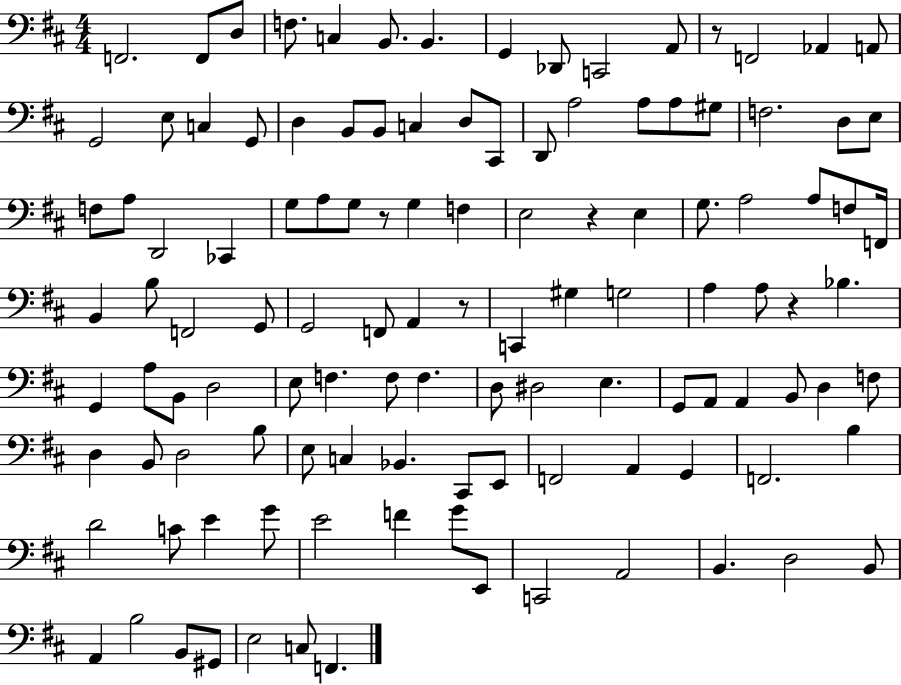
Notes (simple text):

F2/h. F2/e D3/e F3/e. C3/q B2/e. B2/q. G2/q Db2/e C2/h A2/e R/e F2/h Ab2/q A2/e G2/h E3/e C3/q G2/e D3/q B2/e B2/e C3/q D3/e C#2/e D2/e A3/h A3/e A3/e G#3/e F3/h. D3/e E3/e F3/e A3/e D2/h Cb2/q G3/e A3/e G3/e R/e G3/q F3/q E3/h R/q E3/q G3/e. A3/h A3/e F3/e F2/s B2/q B3/e F2/h G2/e G2/h F2/e A2/q R/e C2/q G#3/q G3/h A3/q A3/e R/q Bb3/q. G2/q A3/e B2/e D3/h E3/e F3/q. F3/e F3/q. D3/e D#3/h E3/q. G2/e A2/e A2/q B2/e D3/q F3/e D3/q B2/e D3/h B3/e E3/e C3/q Bb2/q. C#2/e E2/e F2/h A2/q G2/q F2/h. B3/q D4/h C4/e E4/q G4/e E4/h F4/q G4/e E2/e C2/h A2/h B2/q. D3/h B2/e A2/q B3/h B2/e G#2/e E3/h C3/e F2/q.